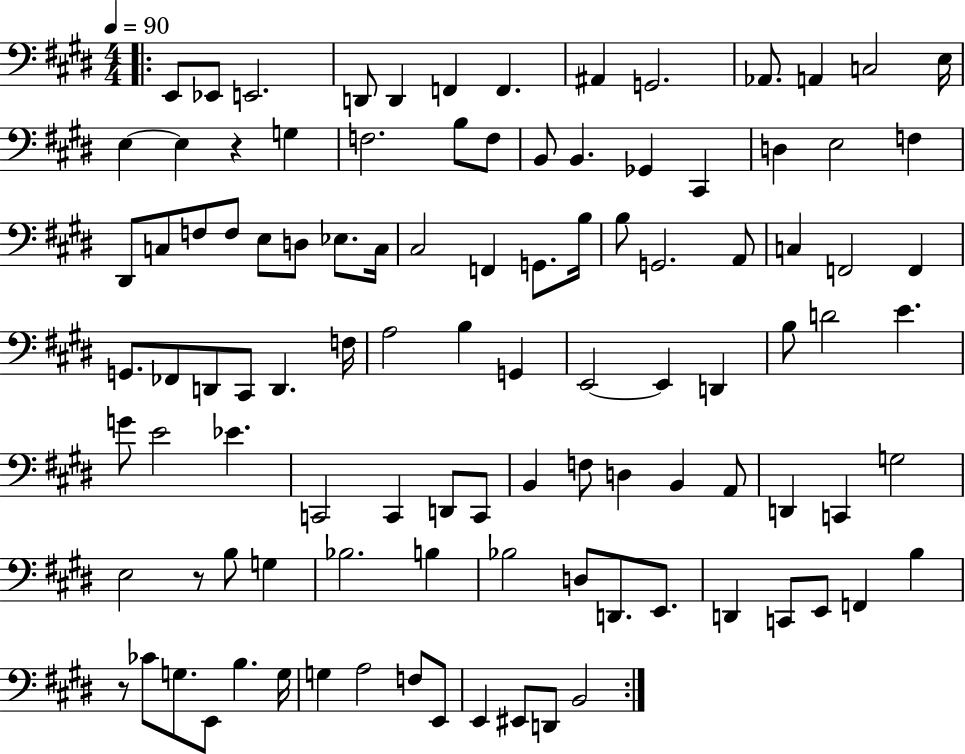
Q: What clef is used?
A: bass